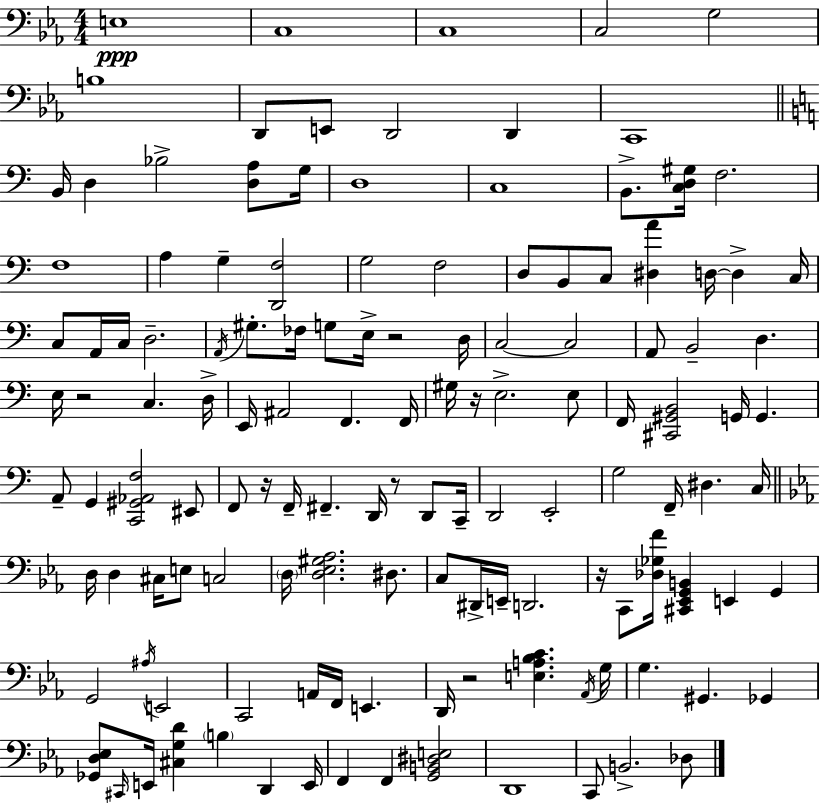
{
  \clef bass
  \numericTimeSignature
  \time 4/4
  \key ees \major
  e1\ppp | c1 | c1 | c2 g2 | \break b1 | d,8 e,8 d,2 d,4 | c,1 | \bar "||" \break \key c \major b,16 d4 bes2-> <d a>8 g16 | d1 | c1 | b,8.-> <c d gis>16 f2. | \break f1 | a4 g4-- <d, f>2 | g2 f2 | d8 b,8 c8 <dis a'>4 d16~ d4-> c16 | \break c8 a,16 c16 d2.-- | \acciaccatura { a,16 } gis8.-. fes16 g8 e16-> r2 d16 | c2~ c2 | a,8 b,2-- d4. | \break e16 r2 c4. d16-> | e,16 ais,2 f,4. f,16 | gis16 r16 e2.-> e8 | f,16 <cis, gis, b,>2 g,16 g,4. | \break a,8-- g,4 <c, gis, aes, f>2 eis,8 | f,8 r16 f,16-- fis,4.-- d,16 r8 d,8 c,16-- | d,2 e,2-. | g2 f,16-- dis4. c16 | \break \bar "||" \break \key ees \major d16 d4 cis16 e8 c2 | \parenthesize d16 <d ees gis aes>2. dis8. | c8 dis,16-> e,16-- d,2. | r16 c,8 <des ges f'>16 <cis, ees, g, b,>4 e,4 g,4 | \break g,2 \acciaccatura { ais16 } e,2 | c,2 a,16 f,16 e,4. | d,16 r2 <e a bes c'>4. \acciaccatura { aes,16 } g16 | g4. gis,4. ges,4 | \break <ges, d ees>8 \grace { cis,16 } e,16 <cis g d'>4 \parenthesize b4 d,4 e,16 | f,4 f,4 <g, b, dis e>2 | d,1 | c,8 b,2.-> des8 | \break \bar "|."
}